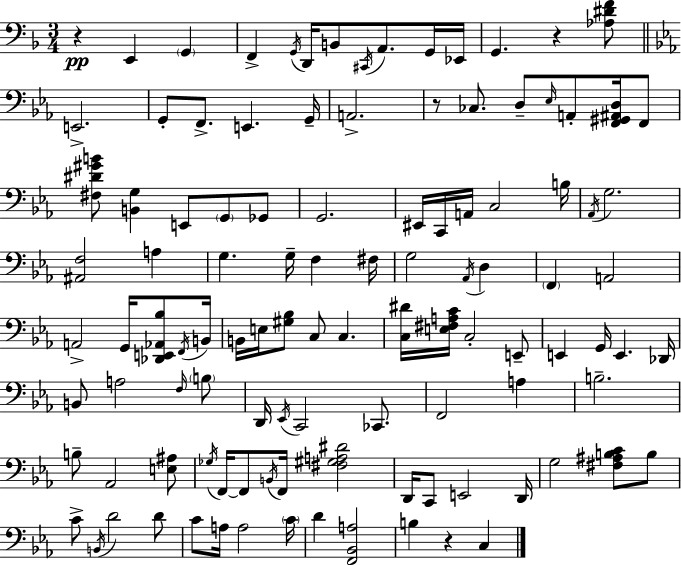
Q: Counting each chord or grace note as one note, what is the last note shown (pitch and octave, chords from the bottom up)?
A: C3